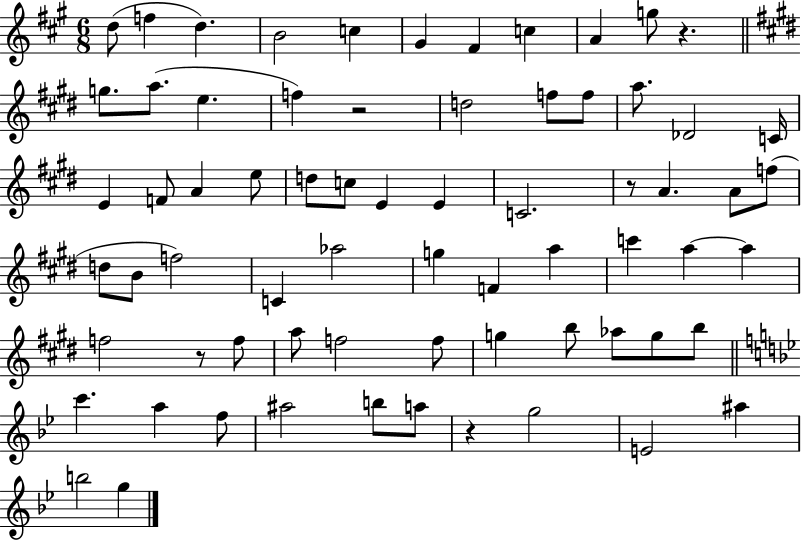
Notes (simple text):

D5/e F5/q D5/q. B4/h C5/q G#4/q F#4/q C5/q A4/q G5/e R/q. G5/e. A5/e. E5/q. F5/q R/h D5/h F5/e F5/e A5/e. Db4/h C4/s E4/q F4/e A4/q E5/e D5/e C5/e E4/q E4/q C4/h. R/e A4/q. A4/e F5/e D5/e B4/e F5/h C4/q Ab5/h G5/q F4/q A5/q C6/q A5/q A5/q F5/h R/e F5/e A5/e F5/h F5/e G5/q B5/e Ab5/e G5/e B5/e C6/q. A5/q F5/e A#5/h B5/e A5/e R/q G5/h E4/h A#5/q B5/h G5/q